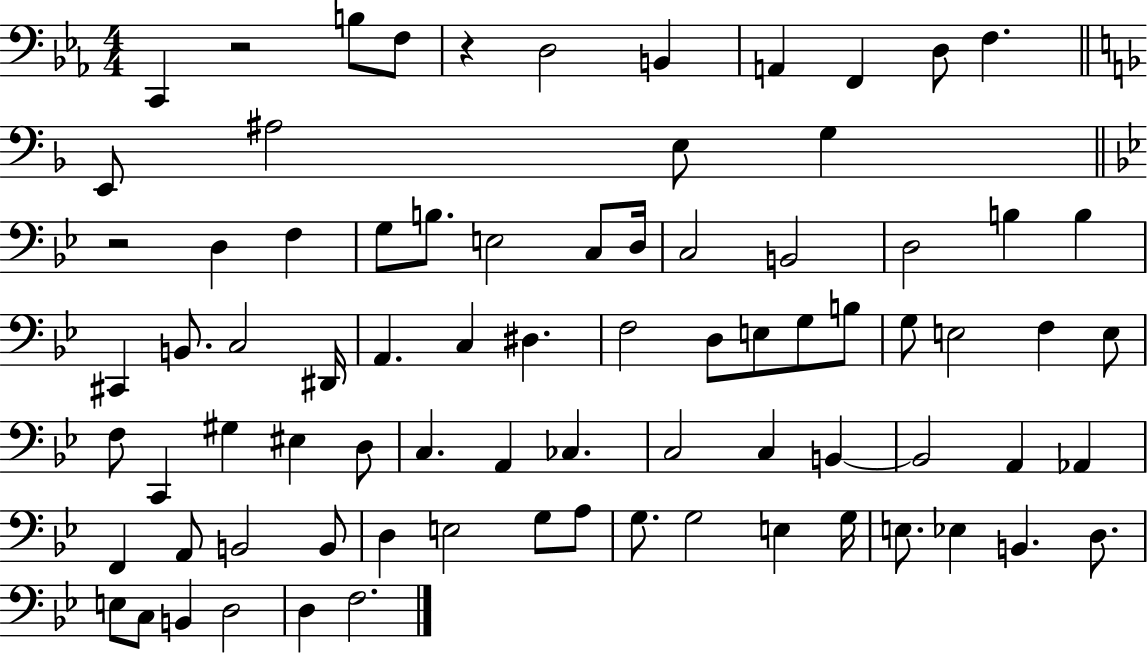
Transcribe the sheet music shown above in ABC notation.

X:1
T:
M:4/4
L:1/8
K:Eb clef=bass
C,,2 z4 =B, F, | z2 D,4 =B,,2 | =A,,2 F,,2 D, F,3 ||
K:F clef=bass
E,, ^A,4 E, G,2 ||
K:Gm clef=bass
z4 D,2 F,2 | G, =B,3/2 =E,4 C, D,/2 | C,4 =B,,4 | D,4 =B,2 =B,2 |
^C,,2 =B,,3/2 =C,4 ^D,,/2 | A,,3 C,2 ^D,3 | F,4 D, =E, G, =B, | G, =E,4 F,2 =E, |
F, C,,2 ^G,2 ^E,2 D, | C,3 A,,2 _C,3 | C,4 C,2 =B,,2- | =B,,4 A,,2 _A,,2 |
F,,2 A,, =B,,4 =B,, | D,2 =E,4 G, A, | G,3/2 G,4 =E,2 G,/2 | =E,3/2 _E,2 =B,,3 D,3/2 |
=E, C, =B,,2 D,4 | D,2 F,6 |]